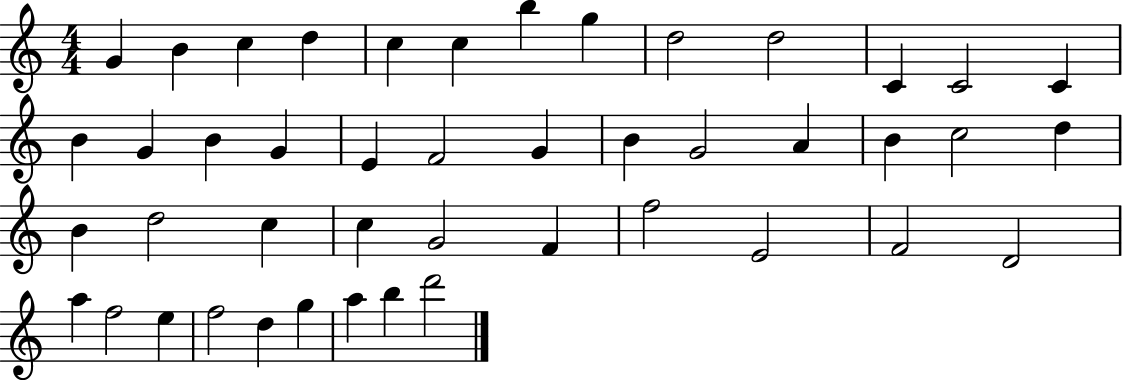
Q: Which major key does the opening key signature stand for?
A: C major